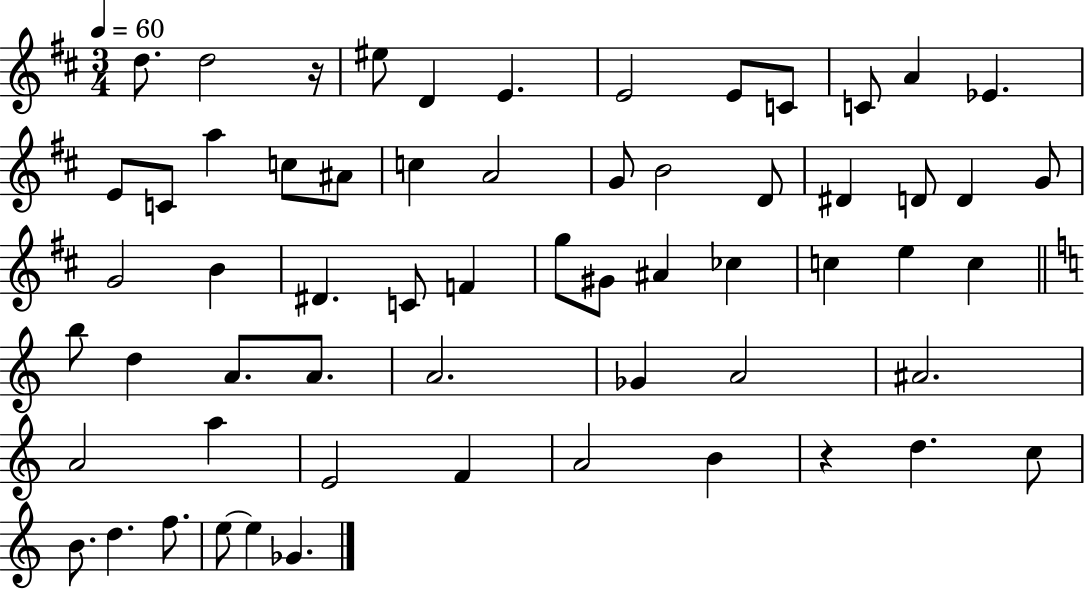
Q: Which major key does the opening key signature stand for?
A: D major